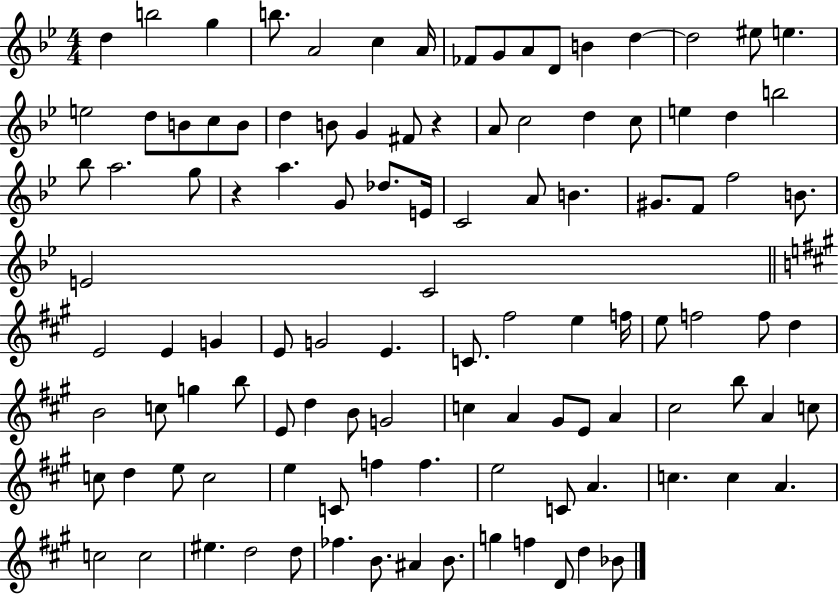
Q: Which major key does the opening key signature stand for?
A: Bb major